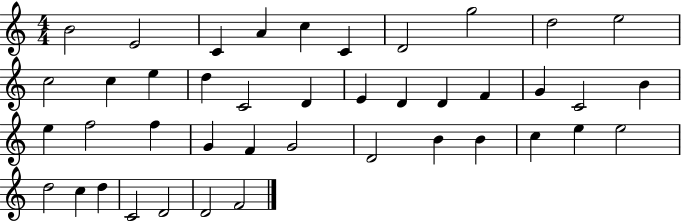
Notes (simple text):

B4/h E4/h C4/q A4/q C5/q C4/q D4/h G5/h D5/h E5/h C5/h C5/q E5/q D5/q C4/h D4/q E4/q D4/q D4/q F4/q G4/q C4/h B4/q E5/q F5/h F5/q G4/q F4/q G4/h D4/h B4/q B4/q C5/q E5/q E5/h D5/h C5/q D5/q C4/h D4/h D4/h F4/h